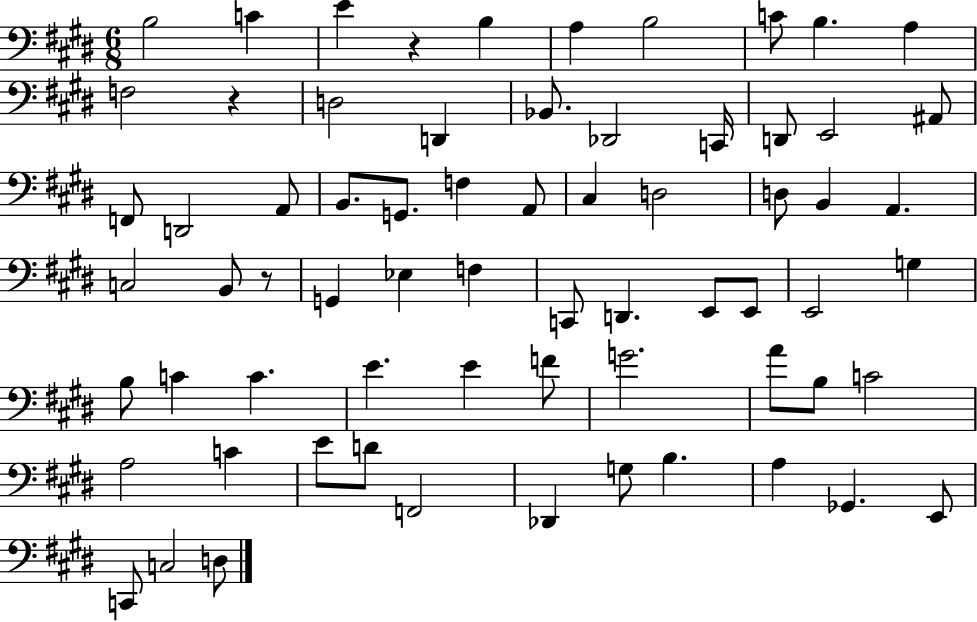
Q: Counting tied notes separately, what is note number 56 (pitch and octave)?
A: F2